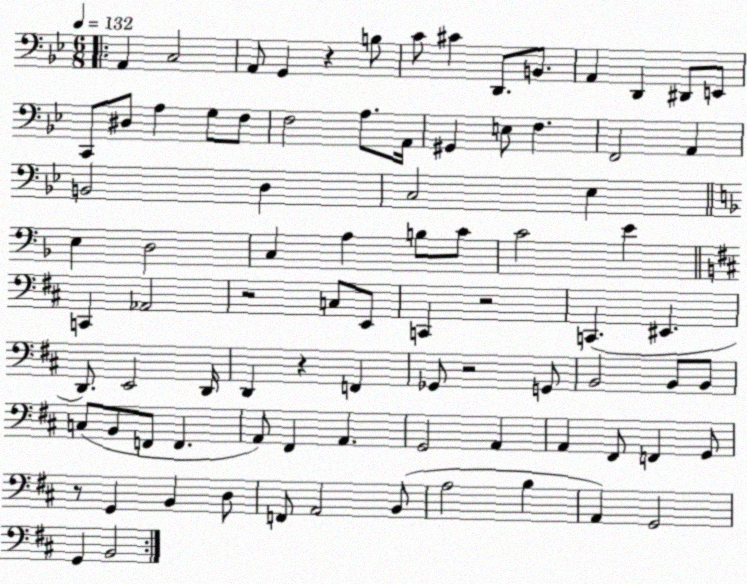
X:1
T:
M:6/8
L:1/8
Q:1/4=132
K:Bb clef=bass
|: A,,2 C,4 | A,, G,,2 z2 =B, | C ^C2 D,,3/2 =B,,3/2 | A,,2 D,,2 ^D,, =E,, |
C,, ^D, A,2 G, F, | F,4 A,3/2 A,,/2 | ^G,,2 =E, F,3 | F,,4 A,,2 |
=B,,4 D,2 | C,4 E,2 ||
K:F clef=bass
E,2 D,4 | C,2 A,2 =B, C | C4 E2 ||
K:Bm clef=bass
=C,,2 _A,,4 | z4 =C, E,, | =C,,2 z4 | (=C,,3 ^E,,3 |
D,,3/2) E,,4 D,,/2 | D,,2 z2 =F,,2 | _G,, z4 =G,, | B,,4 B,, B,, |
(=C, B,, =F,, =F,,3 | A,,) F,,2 A,,3 | G,,4 A,,2 | A,,2 F,, =F,,2 G,, |
z G,,2 B,,2 D, | =F,, A,,4 (B,, | A,4 B,2 | A,,2) G,,4 |
G,,2 B,,4 :|